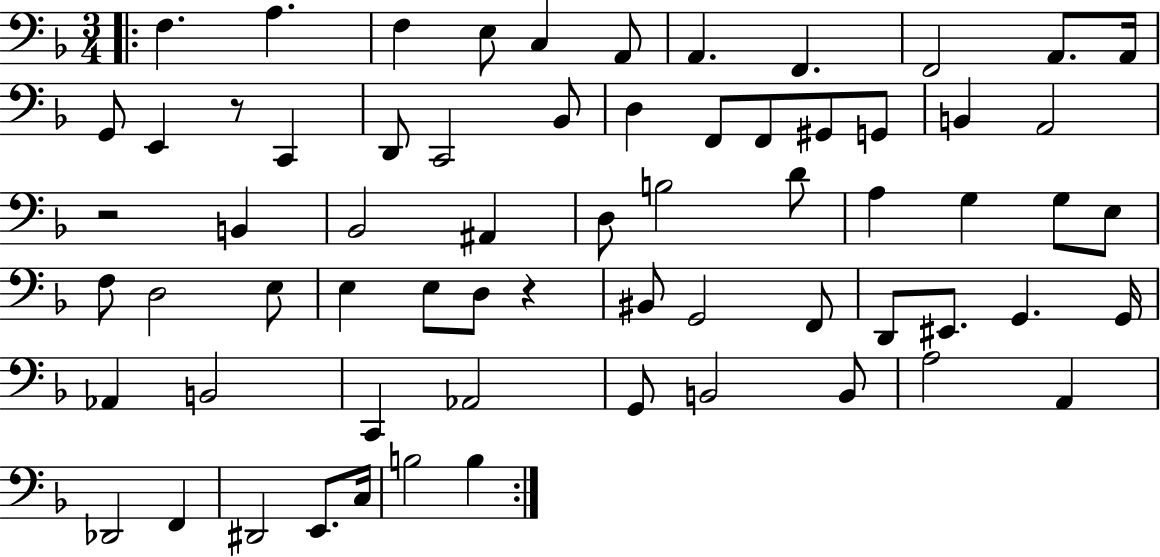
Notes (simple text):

F3/q. A3/q. F3/q E3/e C3/q A2/e A2/q. F2/q. F2/h A2/e. A2/s G2/e E2/q R/e C2/q D2/e C2/h Bb2/e D3/q F2/e F2/e G#2/e G2/e B2/q A2/h R/h B2/q Bb2/h A#2/q D3/e B3/h D4/e A3/q G3/q G3/e E3/e F3/e D3/h E3/e E3/q E3/e D3/e R/q B#2/e G2/h F2/e D2/e E#2/e. G2/q. G2/s Ab2/q B2/h C2/q Ab2/h G2/e B2/h B2/e A3/h A2/q Db2/h F2/q D#2/h E2/e. C3/s B3/h B3/q